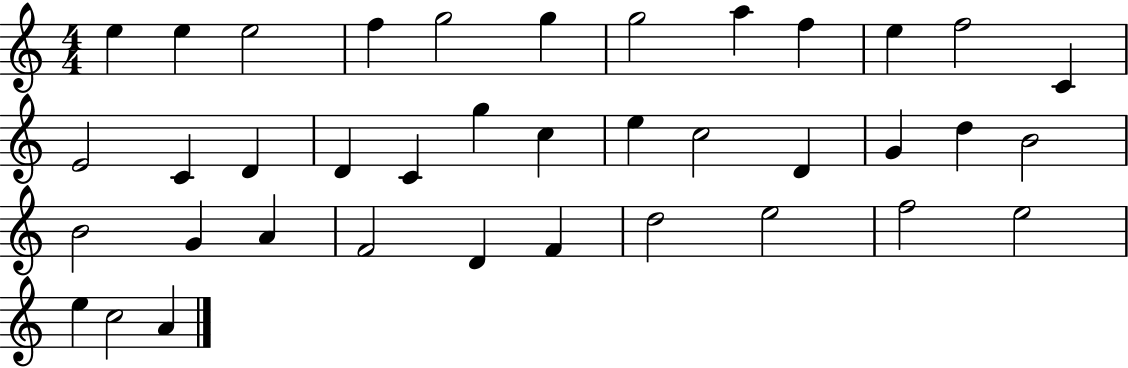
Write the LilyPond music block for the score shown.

{
  \clef treble
  \numericTimeSignature
  \time 4/4
  \key c \major
  e''4 e''4 e''2 | f''4 g''2 g''4 | g''2 a''4 f''4 | e''4 f''2 c'4 | \break e'2 c'4 d'4 | d'4 c'4 g''4 c''4 | e''4 c''2 d'4 | g'4 d''4 b'2 | \break b'2 g'4 a'4 | f'2 d'4 f'4 | d''2 e''2 | f''2 e''2 | \break e''4 c''2 a'4 | \bar "|."
}